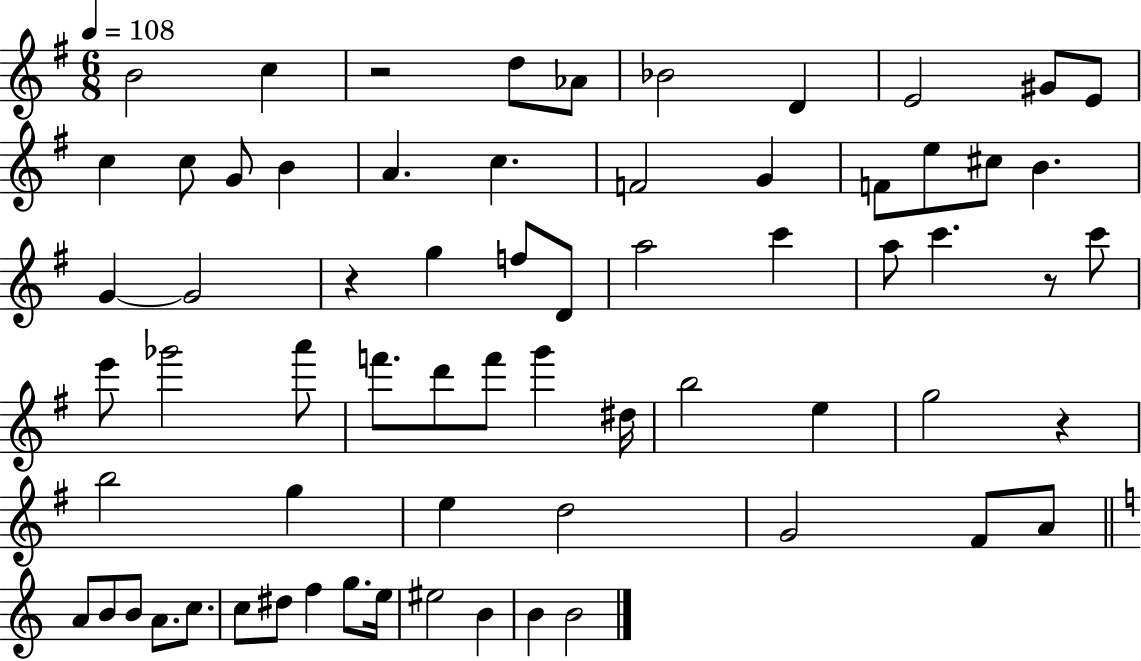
X:1
T:
M:6/8
L:1/8
Q:1/4=108
K:G
B4 c2 | z4 d _A | _B4 D2 | E4 ^G E |
c2 c G B2 | A3 c3 | =F4 G2 | =F e ^c B3 |
G2- G4 | z2 g2 =f D | a4 c'2 | a c'3 z c' |
e' _g'4 a' | =f'3/2 d' =f' g'2 ^d/2 | b4 e2 | g4 z2 |
b4 g2 | e2 d4 | G4 F A ||
K:C
A B B A3/2 c3/2 | c ^d f2 g3/2 e/2 | ^e4 B2 | B2 B4 |]